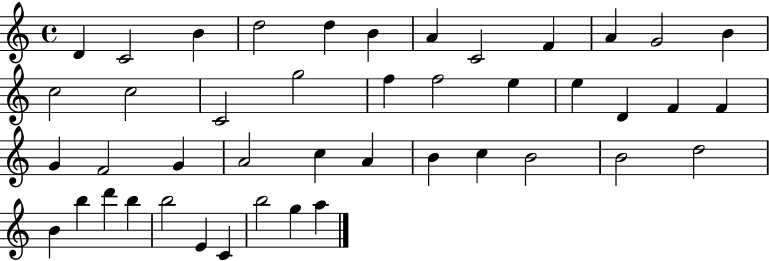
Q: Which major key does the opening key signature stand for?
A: C major